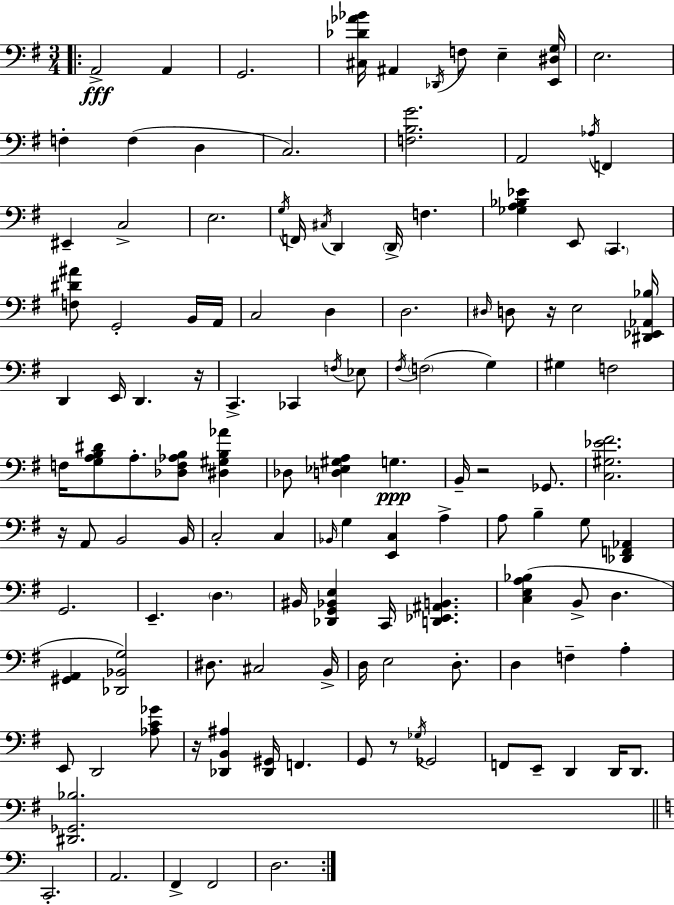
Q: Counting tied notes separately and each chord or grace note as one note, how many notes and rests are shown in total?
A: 124